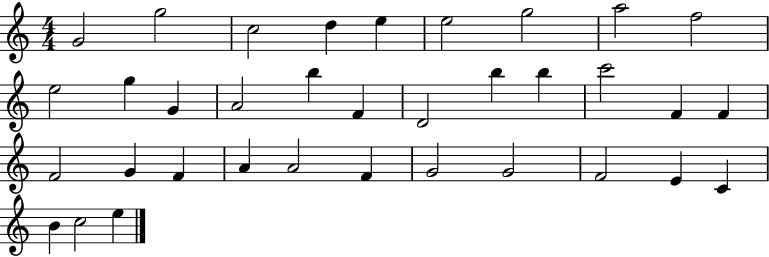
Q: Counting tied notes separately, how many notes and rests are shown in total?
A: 35